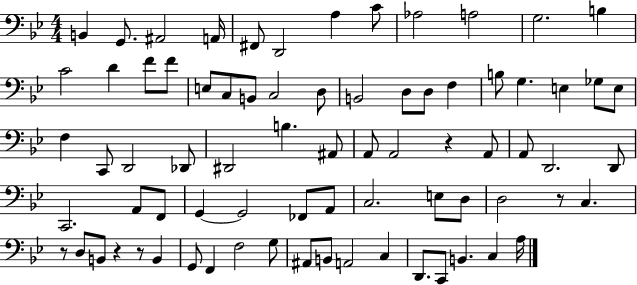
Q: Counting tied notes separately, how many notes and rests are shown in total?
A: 76